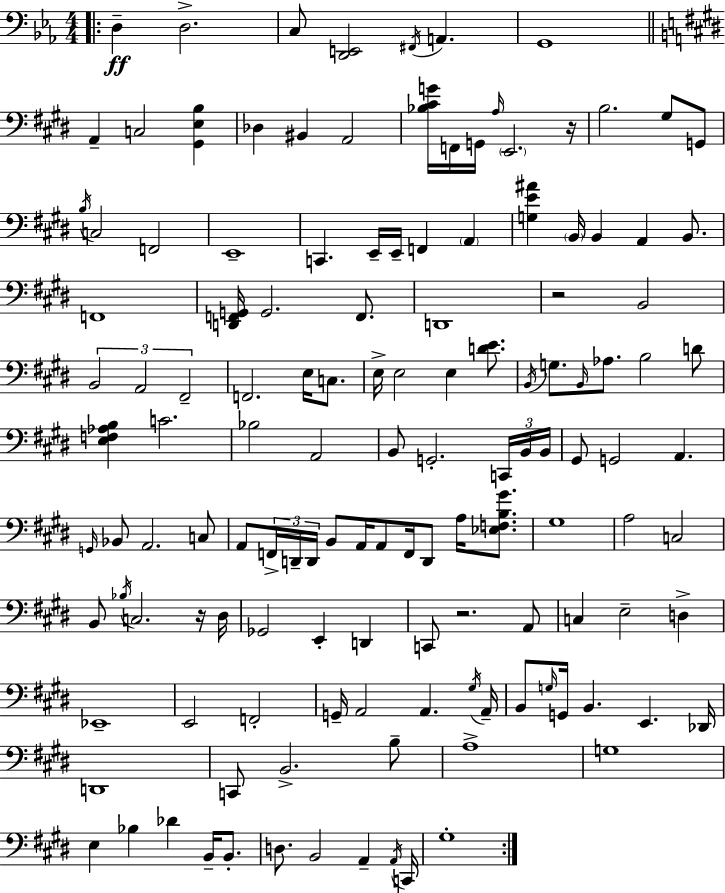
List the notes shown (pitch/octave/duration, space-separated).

D3/q D3/h. C3/e [D2,E2]/h {F#2/s} A2/q. G2/w A2/q C3/h [G#2,E3,B3]/q Db3/q B#2/q A2/h [Bb3,C#4,G4]/s F2/s G2/s {A3/s} E2/h. R/s B3/h. G#3/e G2/e {B3/s} C3/h F2/h E2/w C2/q. E2/s E2/s F2/q A2/q [G3,E4,A#4]/q B2/s B2/q A2/q B2/e. F2/w [D2,F2,G2]/s G2/h. F2/e. D2/w R/h B2/h 3(B2/h A2/h F#2/h) F2/h. E3/s C3/e. E3/s E3/h E3/q [D4,E4]/e. {B2/s} G3/e. {B2/s} Ab3/e. B3/h D4/e [E3,F3,Ab3,B3]/q C4/h. Bb3/h A2/h B2/e G2/h. 3(C2/s B2/s B2/s) G#2/e G2/h A2/q. {G2/s} Bb2/e A2/h. C3/e A2/e 3(F2/s D2/s D2/s) B2/e A2/s A2/e F2/s D2/e A3/s [Eb3,F3,B3,G#4]/e. G#3/w A3/h C3/h B2/e {Bb3/s} C3/h. R/s D#3/s Gb2/h E2/q D2/q C2/e R/h. A2/e C3/q E3/h D3/q Eb2/w E2/h F2/h G2/s A2/h A2/q. {G#3/s} A2/s B2/e {G3/s} G2/s B2/q. E2/q. Db2/s D2/w C2/e B2/h. B3/e A3/w G3/w E3/q Bb3/q Db4/q B2/s B2/e. D3/e. B2/h A2/q {A2/s} C2/s G#3/w